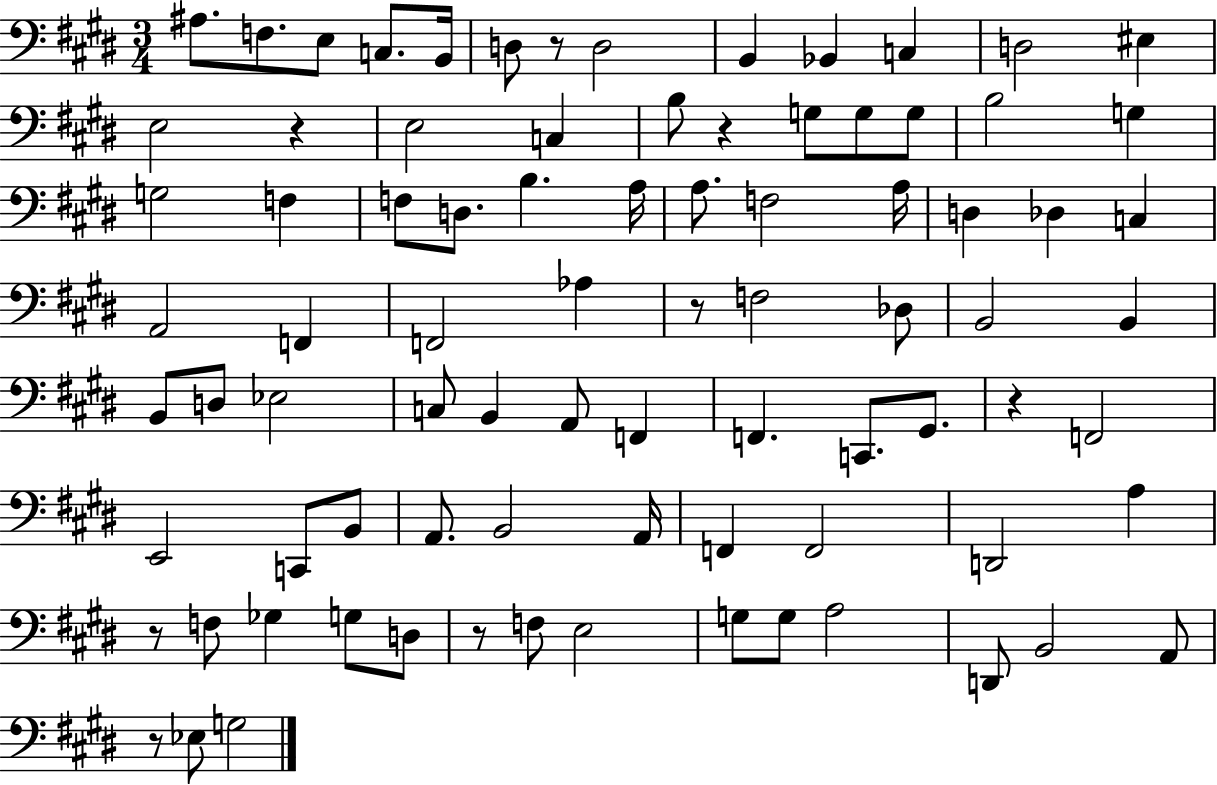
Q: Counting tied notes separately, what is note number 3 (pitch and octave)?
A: E3